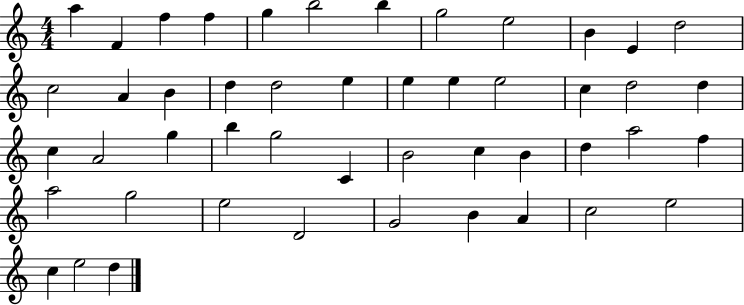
A5/q F4/q F5/q F5/q G5/q B5/h B5/q G5/h E5/h B4/q E4/q D5/h C5/h A4/q B4/q D5/q D5/h E5/q E5/q E5/q E5/h C5/q D5/h D5/q C5/q A4/h G5/q B5/q G5/h C4/q B4/h C5/q B4/q D5/q A5/h F5/q A5/h G5/h E5/h D4/h G4/h B4/q A4/q C5/h E5/h C5/q E5/h D5/q